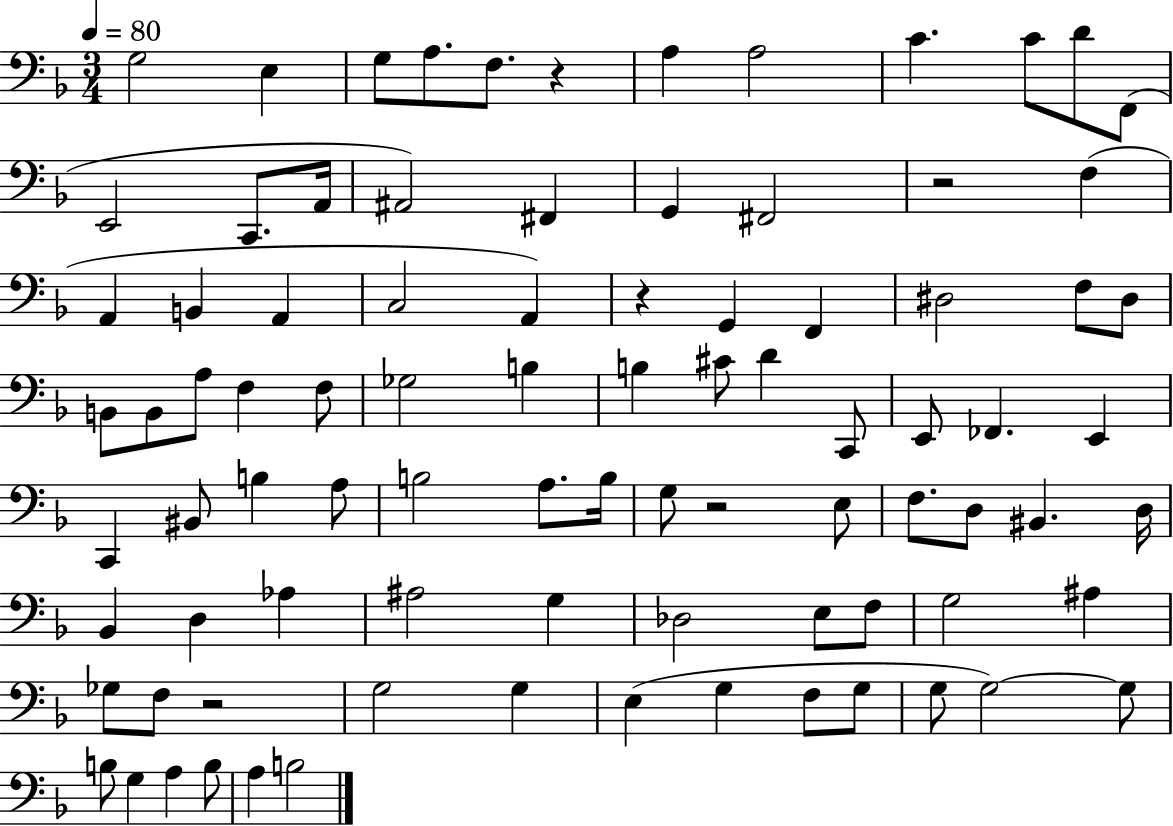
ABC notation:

X:1
T:
M:3/4
L:1/8
Q:1/4=80
K:F clef=bass
G,4 E,2 | G, A,3/2 F,3/2 z2 | A,2 A,4 | C3 C D (F,, |
E,,4 C,,3/2 A,,/2 | ^A,,4) ^F,,2 | G,,2 ^F,,4 | z4 (F,2 |
A,,2 =B,,2 A,,2 | C,4 A,,2) | z2 G,,2 F,,2 | ^D,4 F, ^D, |
=B,, =B,, A, F,2 F, | _G,4 =B,2 | =B,2 ^C D2 =C,, | E,, _F,,3 E,,2 |
C,,2 ^B,, =B,2 A, | =B,4 A,3/2 =B,/2 | G, z4 E, | F,3/2 D, ^B,,3 D,/2 |
B,,2 D,2 _A,2 | ^A,4 G,2 | _D,4 E, F, | G,4 ^A,2 |
_G, F, z4 | G,4 G,2 | (E,2 G,2 F, G, | G, G,4-) G, |
=B, G,2 A,2 =B, | A,2 =B,4 |]